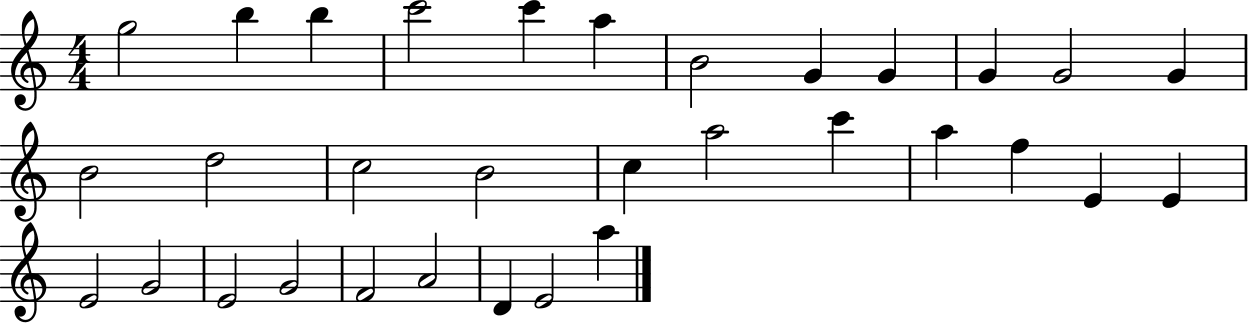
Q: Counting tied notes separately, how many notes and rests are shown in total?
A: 32